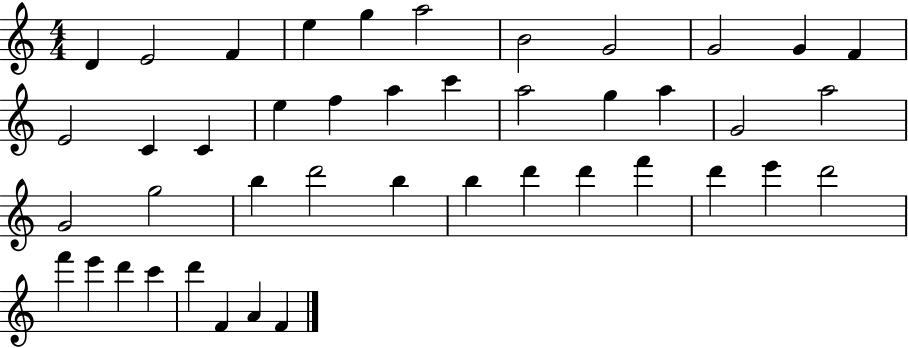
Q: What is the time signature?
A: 4/4